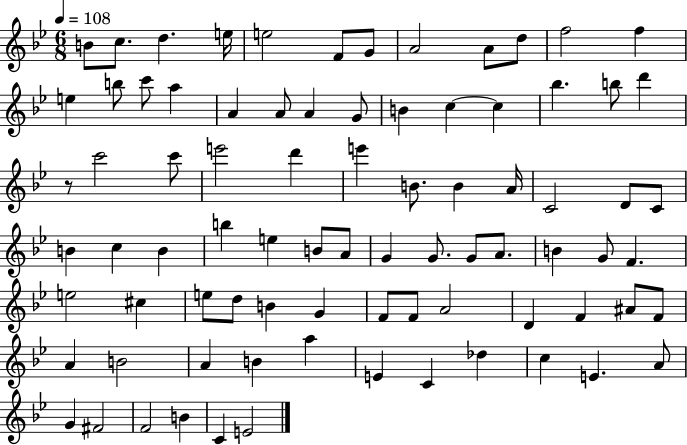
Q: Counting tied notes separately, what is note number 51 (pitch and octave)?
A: F4